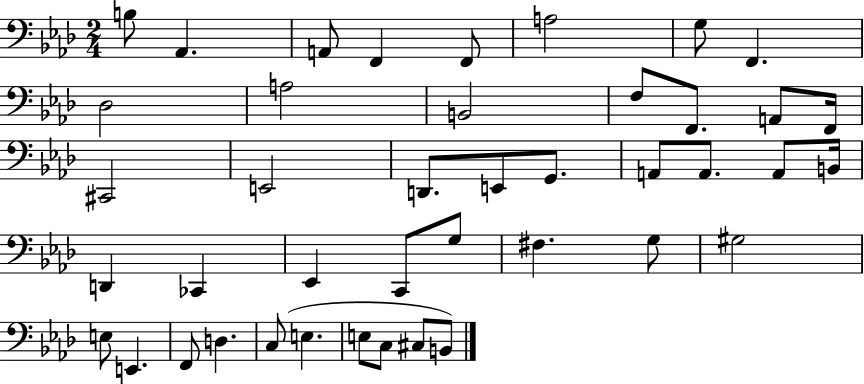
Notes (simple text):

B3/e Ab2/q. A2/e F2/q F2/e A3/h G3/e F2/q. Db3/h A3/h B2/h F3/e F2/e. A2/e F2/s C#2/h E2/h D2/e. E2/e G2/e. A2/e A2/e. A2/e B2/s D2/q Cb2/q Eb2/q C2/e G3/e F#3/q. G3/e G#3/h E3/e E2/q. F2/e D3/q. C3/e E3/q. E3/e C3/e C#3/e B2/e